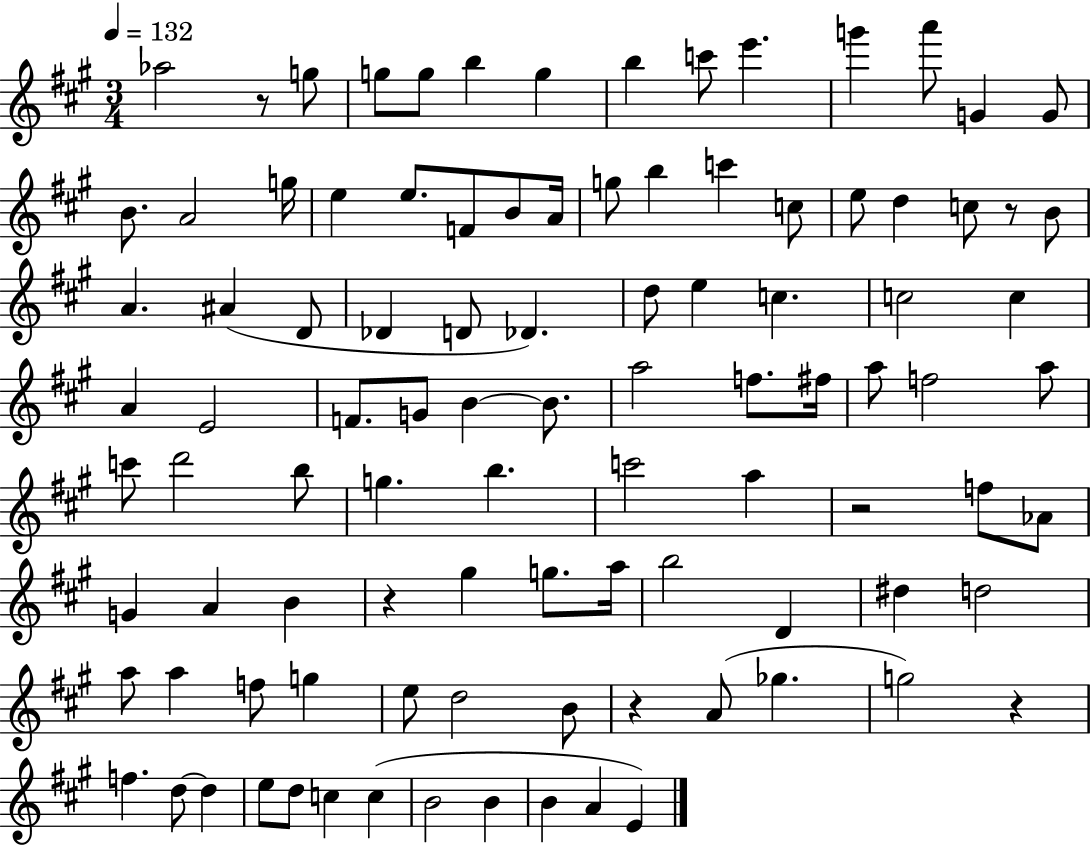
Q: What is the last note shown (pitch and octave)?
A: E4